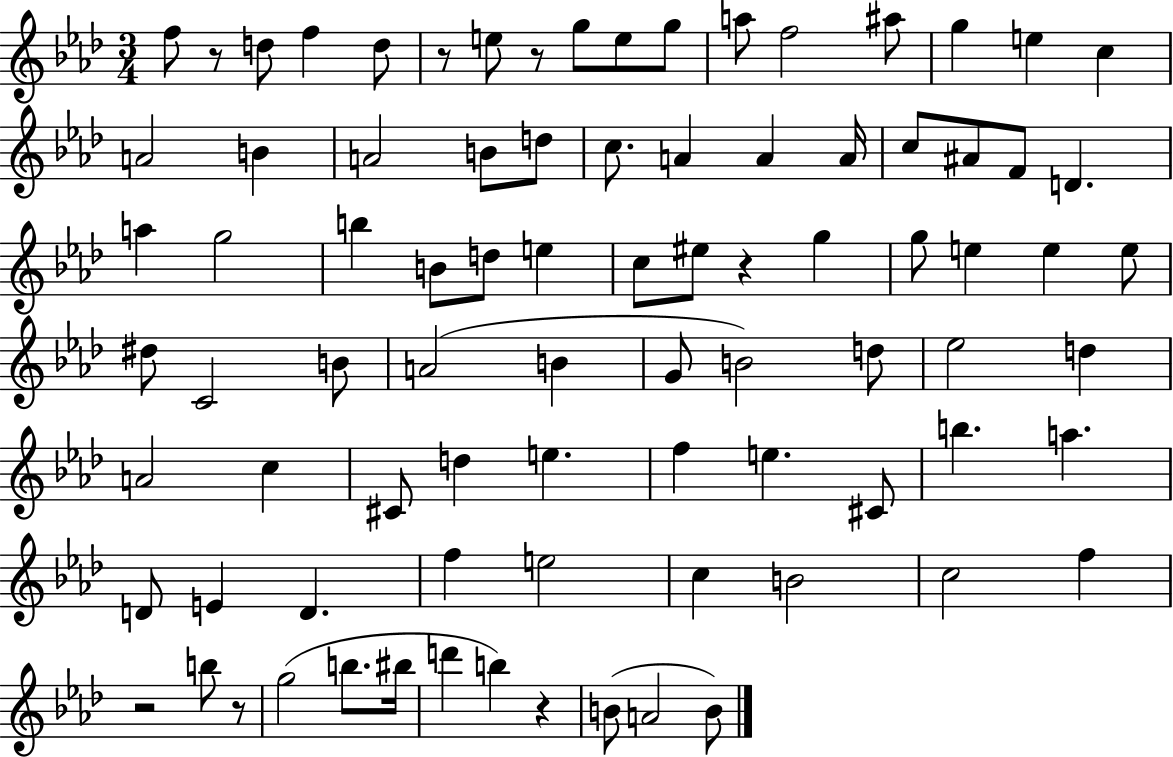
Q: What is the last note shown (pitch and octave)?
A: B4